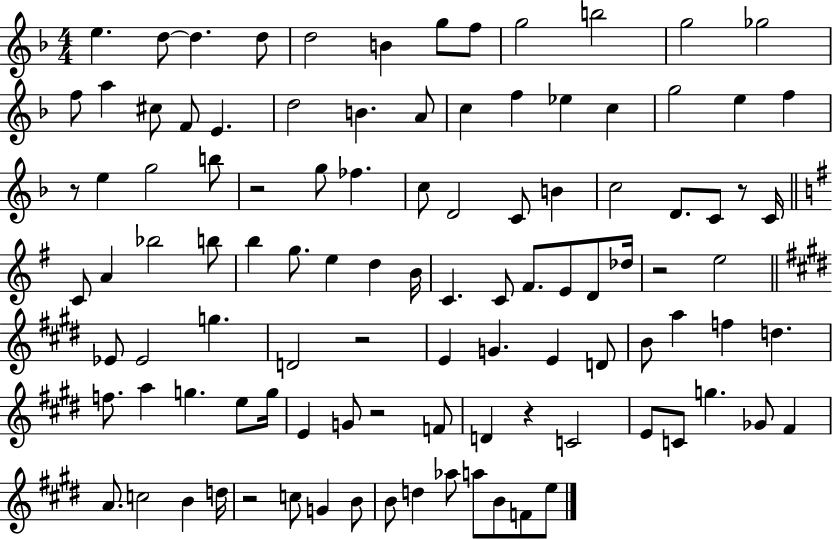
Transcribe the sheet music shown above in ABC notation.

X:1
T:
M:4/4
L:1/8
K:F
e3 d- d3 d | d4 =B2 g f | g4 =b4 | g4 _g4 |
f a2 ^c F E3 | d4 =B3 A | c2 f2 _e2 c2 | g4 e2 f2 |
z e2 g4 =b | z4 g _f3 | c D4 C =B2 | c4 D3/2 C z C/2 ||
K:G
C A2 _b4 =b | b2 g3/2 e2 d2 B/2 | C3 C F3/2 E D _d/2 | z4 e4 ||
K:E
_E _E4 =g3 | =D4 z4 | E2 =G3 E2 =D | B a2 =f2 =d3 |
=f3/2 a2 =g3 e =g/2 | E2 =G z4 =F | =D2 z2 =C4 | E =C =g3 _G F2 |
A3/2 =c4 B2 =d/2 | z4 =c =G2 B | B =d2 _a =a B =F e |]